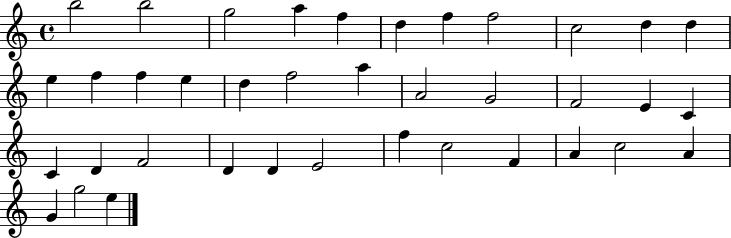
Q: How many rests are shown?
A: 0